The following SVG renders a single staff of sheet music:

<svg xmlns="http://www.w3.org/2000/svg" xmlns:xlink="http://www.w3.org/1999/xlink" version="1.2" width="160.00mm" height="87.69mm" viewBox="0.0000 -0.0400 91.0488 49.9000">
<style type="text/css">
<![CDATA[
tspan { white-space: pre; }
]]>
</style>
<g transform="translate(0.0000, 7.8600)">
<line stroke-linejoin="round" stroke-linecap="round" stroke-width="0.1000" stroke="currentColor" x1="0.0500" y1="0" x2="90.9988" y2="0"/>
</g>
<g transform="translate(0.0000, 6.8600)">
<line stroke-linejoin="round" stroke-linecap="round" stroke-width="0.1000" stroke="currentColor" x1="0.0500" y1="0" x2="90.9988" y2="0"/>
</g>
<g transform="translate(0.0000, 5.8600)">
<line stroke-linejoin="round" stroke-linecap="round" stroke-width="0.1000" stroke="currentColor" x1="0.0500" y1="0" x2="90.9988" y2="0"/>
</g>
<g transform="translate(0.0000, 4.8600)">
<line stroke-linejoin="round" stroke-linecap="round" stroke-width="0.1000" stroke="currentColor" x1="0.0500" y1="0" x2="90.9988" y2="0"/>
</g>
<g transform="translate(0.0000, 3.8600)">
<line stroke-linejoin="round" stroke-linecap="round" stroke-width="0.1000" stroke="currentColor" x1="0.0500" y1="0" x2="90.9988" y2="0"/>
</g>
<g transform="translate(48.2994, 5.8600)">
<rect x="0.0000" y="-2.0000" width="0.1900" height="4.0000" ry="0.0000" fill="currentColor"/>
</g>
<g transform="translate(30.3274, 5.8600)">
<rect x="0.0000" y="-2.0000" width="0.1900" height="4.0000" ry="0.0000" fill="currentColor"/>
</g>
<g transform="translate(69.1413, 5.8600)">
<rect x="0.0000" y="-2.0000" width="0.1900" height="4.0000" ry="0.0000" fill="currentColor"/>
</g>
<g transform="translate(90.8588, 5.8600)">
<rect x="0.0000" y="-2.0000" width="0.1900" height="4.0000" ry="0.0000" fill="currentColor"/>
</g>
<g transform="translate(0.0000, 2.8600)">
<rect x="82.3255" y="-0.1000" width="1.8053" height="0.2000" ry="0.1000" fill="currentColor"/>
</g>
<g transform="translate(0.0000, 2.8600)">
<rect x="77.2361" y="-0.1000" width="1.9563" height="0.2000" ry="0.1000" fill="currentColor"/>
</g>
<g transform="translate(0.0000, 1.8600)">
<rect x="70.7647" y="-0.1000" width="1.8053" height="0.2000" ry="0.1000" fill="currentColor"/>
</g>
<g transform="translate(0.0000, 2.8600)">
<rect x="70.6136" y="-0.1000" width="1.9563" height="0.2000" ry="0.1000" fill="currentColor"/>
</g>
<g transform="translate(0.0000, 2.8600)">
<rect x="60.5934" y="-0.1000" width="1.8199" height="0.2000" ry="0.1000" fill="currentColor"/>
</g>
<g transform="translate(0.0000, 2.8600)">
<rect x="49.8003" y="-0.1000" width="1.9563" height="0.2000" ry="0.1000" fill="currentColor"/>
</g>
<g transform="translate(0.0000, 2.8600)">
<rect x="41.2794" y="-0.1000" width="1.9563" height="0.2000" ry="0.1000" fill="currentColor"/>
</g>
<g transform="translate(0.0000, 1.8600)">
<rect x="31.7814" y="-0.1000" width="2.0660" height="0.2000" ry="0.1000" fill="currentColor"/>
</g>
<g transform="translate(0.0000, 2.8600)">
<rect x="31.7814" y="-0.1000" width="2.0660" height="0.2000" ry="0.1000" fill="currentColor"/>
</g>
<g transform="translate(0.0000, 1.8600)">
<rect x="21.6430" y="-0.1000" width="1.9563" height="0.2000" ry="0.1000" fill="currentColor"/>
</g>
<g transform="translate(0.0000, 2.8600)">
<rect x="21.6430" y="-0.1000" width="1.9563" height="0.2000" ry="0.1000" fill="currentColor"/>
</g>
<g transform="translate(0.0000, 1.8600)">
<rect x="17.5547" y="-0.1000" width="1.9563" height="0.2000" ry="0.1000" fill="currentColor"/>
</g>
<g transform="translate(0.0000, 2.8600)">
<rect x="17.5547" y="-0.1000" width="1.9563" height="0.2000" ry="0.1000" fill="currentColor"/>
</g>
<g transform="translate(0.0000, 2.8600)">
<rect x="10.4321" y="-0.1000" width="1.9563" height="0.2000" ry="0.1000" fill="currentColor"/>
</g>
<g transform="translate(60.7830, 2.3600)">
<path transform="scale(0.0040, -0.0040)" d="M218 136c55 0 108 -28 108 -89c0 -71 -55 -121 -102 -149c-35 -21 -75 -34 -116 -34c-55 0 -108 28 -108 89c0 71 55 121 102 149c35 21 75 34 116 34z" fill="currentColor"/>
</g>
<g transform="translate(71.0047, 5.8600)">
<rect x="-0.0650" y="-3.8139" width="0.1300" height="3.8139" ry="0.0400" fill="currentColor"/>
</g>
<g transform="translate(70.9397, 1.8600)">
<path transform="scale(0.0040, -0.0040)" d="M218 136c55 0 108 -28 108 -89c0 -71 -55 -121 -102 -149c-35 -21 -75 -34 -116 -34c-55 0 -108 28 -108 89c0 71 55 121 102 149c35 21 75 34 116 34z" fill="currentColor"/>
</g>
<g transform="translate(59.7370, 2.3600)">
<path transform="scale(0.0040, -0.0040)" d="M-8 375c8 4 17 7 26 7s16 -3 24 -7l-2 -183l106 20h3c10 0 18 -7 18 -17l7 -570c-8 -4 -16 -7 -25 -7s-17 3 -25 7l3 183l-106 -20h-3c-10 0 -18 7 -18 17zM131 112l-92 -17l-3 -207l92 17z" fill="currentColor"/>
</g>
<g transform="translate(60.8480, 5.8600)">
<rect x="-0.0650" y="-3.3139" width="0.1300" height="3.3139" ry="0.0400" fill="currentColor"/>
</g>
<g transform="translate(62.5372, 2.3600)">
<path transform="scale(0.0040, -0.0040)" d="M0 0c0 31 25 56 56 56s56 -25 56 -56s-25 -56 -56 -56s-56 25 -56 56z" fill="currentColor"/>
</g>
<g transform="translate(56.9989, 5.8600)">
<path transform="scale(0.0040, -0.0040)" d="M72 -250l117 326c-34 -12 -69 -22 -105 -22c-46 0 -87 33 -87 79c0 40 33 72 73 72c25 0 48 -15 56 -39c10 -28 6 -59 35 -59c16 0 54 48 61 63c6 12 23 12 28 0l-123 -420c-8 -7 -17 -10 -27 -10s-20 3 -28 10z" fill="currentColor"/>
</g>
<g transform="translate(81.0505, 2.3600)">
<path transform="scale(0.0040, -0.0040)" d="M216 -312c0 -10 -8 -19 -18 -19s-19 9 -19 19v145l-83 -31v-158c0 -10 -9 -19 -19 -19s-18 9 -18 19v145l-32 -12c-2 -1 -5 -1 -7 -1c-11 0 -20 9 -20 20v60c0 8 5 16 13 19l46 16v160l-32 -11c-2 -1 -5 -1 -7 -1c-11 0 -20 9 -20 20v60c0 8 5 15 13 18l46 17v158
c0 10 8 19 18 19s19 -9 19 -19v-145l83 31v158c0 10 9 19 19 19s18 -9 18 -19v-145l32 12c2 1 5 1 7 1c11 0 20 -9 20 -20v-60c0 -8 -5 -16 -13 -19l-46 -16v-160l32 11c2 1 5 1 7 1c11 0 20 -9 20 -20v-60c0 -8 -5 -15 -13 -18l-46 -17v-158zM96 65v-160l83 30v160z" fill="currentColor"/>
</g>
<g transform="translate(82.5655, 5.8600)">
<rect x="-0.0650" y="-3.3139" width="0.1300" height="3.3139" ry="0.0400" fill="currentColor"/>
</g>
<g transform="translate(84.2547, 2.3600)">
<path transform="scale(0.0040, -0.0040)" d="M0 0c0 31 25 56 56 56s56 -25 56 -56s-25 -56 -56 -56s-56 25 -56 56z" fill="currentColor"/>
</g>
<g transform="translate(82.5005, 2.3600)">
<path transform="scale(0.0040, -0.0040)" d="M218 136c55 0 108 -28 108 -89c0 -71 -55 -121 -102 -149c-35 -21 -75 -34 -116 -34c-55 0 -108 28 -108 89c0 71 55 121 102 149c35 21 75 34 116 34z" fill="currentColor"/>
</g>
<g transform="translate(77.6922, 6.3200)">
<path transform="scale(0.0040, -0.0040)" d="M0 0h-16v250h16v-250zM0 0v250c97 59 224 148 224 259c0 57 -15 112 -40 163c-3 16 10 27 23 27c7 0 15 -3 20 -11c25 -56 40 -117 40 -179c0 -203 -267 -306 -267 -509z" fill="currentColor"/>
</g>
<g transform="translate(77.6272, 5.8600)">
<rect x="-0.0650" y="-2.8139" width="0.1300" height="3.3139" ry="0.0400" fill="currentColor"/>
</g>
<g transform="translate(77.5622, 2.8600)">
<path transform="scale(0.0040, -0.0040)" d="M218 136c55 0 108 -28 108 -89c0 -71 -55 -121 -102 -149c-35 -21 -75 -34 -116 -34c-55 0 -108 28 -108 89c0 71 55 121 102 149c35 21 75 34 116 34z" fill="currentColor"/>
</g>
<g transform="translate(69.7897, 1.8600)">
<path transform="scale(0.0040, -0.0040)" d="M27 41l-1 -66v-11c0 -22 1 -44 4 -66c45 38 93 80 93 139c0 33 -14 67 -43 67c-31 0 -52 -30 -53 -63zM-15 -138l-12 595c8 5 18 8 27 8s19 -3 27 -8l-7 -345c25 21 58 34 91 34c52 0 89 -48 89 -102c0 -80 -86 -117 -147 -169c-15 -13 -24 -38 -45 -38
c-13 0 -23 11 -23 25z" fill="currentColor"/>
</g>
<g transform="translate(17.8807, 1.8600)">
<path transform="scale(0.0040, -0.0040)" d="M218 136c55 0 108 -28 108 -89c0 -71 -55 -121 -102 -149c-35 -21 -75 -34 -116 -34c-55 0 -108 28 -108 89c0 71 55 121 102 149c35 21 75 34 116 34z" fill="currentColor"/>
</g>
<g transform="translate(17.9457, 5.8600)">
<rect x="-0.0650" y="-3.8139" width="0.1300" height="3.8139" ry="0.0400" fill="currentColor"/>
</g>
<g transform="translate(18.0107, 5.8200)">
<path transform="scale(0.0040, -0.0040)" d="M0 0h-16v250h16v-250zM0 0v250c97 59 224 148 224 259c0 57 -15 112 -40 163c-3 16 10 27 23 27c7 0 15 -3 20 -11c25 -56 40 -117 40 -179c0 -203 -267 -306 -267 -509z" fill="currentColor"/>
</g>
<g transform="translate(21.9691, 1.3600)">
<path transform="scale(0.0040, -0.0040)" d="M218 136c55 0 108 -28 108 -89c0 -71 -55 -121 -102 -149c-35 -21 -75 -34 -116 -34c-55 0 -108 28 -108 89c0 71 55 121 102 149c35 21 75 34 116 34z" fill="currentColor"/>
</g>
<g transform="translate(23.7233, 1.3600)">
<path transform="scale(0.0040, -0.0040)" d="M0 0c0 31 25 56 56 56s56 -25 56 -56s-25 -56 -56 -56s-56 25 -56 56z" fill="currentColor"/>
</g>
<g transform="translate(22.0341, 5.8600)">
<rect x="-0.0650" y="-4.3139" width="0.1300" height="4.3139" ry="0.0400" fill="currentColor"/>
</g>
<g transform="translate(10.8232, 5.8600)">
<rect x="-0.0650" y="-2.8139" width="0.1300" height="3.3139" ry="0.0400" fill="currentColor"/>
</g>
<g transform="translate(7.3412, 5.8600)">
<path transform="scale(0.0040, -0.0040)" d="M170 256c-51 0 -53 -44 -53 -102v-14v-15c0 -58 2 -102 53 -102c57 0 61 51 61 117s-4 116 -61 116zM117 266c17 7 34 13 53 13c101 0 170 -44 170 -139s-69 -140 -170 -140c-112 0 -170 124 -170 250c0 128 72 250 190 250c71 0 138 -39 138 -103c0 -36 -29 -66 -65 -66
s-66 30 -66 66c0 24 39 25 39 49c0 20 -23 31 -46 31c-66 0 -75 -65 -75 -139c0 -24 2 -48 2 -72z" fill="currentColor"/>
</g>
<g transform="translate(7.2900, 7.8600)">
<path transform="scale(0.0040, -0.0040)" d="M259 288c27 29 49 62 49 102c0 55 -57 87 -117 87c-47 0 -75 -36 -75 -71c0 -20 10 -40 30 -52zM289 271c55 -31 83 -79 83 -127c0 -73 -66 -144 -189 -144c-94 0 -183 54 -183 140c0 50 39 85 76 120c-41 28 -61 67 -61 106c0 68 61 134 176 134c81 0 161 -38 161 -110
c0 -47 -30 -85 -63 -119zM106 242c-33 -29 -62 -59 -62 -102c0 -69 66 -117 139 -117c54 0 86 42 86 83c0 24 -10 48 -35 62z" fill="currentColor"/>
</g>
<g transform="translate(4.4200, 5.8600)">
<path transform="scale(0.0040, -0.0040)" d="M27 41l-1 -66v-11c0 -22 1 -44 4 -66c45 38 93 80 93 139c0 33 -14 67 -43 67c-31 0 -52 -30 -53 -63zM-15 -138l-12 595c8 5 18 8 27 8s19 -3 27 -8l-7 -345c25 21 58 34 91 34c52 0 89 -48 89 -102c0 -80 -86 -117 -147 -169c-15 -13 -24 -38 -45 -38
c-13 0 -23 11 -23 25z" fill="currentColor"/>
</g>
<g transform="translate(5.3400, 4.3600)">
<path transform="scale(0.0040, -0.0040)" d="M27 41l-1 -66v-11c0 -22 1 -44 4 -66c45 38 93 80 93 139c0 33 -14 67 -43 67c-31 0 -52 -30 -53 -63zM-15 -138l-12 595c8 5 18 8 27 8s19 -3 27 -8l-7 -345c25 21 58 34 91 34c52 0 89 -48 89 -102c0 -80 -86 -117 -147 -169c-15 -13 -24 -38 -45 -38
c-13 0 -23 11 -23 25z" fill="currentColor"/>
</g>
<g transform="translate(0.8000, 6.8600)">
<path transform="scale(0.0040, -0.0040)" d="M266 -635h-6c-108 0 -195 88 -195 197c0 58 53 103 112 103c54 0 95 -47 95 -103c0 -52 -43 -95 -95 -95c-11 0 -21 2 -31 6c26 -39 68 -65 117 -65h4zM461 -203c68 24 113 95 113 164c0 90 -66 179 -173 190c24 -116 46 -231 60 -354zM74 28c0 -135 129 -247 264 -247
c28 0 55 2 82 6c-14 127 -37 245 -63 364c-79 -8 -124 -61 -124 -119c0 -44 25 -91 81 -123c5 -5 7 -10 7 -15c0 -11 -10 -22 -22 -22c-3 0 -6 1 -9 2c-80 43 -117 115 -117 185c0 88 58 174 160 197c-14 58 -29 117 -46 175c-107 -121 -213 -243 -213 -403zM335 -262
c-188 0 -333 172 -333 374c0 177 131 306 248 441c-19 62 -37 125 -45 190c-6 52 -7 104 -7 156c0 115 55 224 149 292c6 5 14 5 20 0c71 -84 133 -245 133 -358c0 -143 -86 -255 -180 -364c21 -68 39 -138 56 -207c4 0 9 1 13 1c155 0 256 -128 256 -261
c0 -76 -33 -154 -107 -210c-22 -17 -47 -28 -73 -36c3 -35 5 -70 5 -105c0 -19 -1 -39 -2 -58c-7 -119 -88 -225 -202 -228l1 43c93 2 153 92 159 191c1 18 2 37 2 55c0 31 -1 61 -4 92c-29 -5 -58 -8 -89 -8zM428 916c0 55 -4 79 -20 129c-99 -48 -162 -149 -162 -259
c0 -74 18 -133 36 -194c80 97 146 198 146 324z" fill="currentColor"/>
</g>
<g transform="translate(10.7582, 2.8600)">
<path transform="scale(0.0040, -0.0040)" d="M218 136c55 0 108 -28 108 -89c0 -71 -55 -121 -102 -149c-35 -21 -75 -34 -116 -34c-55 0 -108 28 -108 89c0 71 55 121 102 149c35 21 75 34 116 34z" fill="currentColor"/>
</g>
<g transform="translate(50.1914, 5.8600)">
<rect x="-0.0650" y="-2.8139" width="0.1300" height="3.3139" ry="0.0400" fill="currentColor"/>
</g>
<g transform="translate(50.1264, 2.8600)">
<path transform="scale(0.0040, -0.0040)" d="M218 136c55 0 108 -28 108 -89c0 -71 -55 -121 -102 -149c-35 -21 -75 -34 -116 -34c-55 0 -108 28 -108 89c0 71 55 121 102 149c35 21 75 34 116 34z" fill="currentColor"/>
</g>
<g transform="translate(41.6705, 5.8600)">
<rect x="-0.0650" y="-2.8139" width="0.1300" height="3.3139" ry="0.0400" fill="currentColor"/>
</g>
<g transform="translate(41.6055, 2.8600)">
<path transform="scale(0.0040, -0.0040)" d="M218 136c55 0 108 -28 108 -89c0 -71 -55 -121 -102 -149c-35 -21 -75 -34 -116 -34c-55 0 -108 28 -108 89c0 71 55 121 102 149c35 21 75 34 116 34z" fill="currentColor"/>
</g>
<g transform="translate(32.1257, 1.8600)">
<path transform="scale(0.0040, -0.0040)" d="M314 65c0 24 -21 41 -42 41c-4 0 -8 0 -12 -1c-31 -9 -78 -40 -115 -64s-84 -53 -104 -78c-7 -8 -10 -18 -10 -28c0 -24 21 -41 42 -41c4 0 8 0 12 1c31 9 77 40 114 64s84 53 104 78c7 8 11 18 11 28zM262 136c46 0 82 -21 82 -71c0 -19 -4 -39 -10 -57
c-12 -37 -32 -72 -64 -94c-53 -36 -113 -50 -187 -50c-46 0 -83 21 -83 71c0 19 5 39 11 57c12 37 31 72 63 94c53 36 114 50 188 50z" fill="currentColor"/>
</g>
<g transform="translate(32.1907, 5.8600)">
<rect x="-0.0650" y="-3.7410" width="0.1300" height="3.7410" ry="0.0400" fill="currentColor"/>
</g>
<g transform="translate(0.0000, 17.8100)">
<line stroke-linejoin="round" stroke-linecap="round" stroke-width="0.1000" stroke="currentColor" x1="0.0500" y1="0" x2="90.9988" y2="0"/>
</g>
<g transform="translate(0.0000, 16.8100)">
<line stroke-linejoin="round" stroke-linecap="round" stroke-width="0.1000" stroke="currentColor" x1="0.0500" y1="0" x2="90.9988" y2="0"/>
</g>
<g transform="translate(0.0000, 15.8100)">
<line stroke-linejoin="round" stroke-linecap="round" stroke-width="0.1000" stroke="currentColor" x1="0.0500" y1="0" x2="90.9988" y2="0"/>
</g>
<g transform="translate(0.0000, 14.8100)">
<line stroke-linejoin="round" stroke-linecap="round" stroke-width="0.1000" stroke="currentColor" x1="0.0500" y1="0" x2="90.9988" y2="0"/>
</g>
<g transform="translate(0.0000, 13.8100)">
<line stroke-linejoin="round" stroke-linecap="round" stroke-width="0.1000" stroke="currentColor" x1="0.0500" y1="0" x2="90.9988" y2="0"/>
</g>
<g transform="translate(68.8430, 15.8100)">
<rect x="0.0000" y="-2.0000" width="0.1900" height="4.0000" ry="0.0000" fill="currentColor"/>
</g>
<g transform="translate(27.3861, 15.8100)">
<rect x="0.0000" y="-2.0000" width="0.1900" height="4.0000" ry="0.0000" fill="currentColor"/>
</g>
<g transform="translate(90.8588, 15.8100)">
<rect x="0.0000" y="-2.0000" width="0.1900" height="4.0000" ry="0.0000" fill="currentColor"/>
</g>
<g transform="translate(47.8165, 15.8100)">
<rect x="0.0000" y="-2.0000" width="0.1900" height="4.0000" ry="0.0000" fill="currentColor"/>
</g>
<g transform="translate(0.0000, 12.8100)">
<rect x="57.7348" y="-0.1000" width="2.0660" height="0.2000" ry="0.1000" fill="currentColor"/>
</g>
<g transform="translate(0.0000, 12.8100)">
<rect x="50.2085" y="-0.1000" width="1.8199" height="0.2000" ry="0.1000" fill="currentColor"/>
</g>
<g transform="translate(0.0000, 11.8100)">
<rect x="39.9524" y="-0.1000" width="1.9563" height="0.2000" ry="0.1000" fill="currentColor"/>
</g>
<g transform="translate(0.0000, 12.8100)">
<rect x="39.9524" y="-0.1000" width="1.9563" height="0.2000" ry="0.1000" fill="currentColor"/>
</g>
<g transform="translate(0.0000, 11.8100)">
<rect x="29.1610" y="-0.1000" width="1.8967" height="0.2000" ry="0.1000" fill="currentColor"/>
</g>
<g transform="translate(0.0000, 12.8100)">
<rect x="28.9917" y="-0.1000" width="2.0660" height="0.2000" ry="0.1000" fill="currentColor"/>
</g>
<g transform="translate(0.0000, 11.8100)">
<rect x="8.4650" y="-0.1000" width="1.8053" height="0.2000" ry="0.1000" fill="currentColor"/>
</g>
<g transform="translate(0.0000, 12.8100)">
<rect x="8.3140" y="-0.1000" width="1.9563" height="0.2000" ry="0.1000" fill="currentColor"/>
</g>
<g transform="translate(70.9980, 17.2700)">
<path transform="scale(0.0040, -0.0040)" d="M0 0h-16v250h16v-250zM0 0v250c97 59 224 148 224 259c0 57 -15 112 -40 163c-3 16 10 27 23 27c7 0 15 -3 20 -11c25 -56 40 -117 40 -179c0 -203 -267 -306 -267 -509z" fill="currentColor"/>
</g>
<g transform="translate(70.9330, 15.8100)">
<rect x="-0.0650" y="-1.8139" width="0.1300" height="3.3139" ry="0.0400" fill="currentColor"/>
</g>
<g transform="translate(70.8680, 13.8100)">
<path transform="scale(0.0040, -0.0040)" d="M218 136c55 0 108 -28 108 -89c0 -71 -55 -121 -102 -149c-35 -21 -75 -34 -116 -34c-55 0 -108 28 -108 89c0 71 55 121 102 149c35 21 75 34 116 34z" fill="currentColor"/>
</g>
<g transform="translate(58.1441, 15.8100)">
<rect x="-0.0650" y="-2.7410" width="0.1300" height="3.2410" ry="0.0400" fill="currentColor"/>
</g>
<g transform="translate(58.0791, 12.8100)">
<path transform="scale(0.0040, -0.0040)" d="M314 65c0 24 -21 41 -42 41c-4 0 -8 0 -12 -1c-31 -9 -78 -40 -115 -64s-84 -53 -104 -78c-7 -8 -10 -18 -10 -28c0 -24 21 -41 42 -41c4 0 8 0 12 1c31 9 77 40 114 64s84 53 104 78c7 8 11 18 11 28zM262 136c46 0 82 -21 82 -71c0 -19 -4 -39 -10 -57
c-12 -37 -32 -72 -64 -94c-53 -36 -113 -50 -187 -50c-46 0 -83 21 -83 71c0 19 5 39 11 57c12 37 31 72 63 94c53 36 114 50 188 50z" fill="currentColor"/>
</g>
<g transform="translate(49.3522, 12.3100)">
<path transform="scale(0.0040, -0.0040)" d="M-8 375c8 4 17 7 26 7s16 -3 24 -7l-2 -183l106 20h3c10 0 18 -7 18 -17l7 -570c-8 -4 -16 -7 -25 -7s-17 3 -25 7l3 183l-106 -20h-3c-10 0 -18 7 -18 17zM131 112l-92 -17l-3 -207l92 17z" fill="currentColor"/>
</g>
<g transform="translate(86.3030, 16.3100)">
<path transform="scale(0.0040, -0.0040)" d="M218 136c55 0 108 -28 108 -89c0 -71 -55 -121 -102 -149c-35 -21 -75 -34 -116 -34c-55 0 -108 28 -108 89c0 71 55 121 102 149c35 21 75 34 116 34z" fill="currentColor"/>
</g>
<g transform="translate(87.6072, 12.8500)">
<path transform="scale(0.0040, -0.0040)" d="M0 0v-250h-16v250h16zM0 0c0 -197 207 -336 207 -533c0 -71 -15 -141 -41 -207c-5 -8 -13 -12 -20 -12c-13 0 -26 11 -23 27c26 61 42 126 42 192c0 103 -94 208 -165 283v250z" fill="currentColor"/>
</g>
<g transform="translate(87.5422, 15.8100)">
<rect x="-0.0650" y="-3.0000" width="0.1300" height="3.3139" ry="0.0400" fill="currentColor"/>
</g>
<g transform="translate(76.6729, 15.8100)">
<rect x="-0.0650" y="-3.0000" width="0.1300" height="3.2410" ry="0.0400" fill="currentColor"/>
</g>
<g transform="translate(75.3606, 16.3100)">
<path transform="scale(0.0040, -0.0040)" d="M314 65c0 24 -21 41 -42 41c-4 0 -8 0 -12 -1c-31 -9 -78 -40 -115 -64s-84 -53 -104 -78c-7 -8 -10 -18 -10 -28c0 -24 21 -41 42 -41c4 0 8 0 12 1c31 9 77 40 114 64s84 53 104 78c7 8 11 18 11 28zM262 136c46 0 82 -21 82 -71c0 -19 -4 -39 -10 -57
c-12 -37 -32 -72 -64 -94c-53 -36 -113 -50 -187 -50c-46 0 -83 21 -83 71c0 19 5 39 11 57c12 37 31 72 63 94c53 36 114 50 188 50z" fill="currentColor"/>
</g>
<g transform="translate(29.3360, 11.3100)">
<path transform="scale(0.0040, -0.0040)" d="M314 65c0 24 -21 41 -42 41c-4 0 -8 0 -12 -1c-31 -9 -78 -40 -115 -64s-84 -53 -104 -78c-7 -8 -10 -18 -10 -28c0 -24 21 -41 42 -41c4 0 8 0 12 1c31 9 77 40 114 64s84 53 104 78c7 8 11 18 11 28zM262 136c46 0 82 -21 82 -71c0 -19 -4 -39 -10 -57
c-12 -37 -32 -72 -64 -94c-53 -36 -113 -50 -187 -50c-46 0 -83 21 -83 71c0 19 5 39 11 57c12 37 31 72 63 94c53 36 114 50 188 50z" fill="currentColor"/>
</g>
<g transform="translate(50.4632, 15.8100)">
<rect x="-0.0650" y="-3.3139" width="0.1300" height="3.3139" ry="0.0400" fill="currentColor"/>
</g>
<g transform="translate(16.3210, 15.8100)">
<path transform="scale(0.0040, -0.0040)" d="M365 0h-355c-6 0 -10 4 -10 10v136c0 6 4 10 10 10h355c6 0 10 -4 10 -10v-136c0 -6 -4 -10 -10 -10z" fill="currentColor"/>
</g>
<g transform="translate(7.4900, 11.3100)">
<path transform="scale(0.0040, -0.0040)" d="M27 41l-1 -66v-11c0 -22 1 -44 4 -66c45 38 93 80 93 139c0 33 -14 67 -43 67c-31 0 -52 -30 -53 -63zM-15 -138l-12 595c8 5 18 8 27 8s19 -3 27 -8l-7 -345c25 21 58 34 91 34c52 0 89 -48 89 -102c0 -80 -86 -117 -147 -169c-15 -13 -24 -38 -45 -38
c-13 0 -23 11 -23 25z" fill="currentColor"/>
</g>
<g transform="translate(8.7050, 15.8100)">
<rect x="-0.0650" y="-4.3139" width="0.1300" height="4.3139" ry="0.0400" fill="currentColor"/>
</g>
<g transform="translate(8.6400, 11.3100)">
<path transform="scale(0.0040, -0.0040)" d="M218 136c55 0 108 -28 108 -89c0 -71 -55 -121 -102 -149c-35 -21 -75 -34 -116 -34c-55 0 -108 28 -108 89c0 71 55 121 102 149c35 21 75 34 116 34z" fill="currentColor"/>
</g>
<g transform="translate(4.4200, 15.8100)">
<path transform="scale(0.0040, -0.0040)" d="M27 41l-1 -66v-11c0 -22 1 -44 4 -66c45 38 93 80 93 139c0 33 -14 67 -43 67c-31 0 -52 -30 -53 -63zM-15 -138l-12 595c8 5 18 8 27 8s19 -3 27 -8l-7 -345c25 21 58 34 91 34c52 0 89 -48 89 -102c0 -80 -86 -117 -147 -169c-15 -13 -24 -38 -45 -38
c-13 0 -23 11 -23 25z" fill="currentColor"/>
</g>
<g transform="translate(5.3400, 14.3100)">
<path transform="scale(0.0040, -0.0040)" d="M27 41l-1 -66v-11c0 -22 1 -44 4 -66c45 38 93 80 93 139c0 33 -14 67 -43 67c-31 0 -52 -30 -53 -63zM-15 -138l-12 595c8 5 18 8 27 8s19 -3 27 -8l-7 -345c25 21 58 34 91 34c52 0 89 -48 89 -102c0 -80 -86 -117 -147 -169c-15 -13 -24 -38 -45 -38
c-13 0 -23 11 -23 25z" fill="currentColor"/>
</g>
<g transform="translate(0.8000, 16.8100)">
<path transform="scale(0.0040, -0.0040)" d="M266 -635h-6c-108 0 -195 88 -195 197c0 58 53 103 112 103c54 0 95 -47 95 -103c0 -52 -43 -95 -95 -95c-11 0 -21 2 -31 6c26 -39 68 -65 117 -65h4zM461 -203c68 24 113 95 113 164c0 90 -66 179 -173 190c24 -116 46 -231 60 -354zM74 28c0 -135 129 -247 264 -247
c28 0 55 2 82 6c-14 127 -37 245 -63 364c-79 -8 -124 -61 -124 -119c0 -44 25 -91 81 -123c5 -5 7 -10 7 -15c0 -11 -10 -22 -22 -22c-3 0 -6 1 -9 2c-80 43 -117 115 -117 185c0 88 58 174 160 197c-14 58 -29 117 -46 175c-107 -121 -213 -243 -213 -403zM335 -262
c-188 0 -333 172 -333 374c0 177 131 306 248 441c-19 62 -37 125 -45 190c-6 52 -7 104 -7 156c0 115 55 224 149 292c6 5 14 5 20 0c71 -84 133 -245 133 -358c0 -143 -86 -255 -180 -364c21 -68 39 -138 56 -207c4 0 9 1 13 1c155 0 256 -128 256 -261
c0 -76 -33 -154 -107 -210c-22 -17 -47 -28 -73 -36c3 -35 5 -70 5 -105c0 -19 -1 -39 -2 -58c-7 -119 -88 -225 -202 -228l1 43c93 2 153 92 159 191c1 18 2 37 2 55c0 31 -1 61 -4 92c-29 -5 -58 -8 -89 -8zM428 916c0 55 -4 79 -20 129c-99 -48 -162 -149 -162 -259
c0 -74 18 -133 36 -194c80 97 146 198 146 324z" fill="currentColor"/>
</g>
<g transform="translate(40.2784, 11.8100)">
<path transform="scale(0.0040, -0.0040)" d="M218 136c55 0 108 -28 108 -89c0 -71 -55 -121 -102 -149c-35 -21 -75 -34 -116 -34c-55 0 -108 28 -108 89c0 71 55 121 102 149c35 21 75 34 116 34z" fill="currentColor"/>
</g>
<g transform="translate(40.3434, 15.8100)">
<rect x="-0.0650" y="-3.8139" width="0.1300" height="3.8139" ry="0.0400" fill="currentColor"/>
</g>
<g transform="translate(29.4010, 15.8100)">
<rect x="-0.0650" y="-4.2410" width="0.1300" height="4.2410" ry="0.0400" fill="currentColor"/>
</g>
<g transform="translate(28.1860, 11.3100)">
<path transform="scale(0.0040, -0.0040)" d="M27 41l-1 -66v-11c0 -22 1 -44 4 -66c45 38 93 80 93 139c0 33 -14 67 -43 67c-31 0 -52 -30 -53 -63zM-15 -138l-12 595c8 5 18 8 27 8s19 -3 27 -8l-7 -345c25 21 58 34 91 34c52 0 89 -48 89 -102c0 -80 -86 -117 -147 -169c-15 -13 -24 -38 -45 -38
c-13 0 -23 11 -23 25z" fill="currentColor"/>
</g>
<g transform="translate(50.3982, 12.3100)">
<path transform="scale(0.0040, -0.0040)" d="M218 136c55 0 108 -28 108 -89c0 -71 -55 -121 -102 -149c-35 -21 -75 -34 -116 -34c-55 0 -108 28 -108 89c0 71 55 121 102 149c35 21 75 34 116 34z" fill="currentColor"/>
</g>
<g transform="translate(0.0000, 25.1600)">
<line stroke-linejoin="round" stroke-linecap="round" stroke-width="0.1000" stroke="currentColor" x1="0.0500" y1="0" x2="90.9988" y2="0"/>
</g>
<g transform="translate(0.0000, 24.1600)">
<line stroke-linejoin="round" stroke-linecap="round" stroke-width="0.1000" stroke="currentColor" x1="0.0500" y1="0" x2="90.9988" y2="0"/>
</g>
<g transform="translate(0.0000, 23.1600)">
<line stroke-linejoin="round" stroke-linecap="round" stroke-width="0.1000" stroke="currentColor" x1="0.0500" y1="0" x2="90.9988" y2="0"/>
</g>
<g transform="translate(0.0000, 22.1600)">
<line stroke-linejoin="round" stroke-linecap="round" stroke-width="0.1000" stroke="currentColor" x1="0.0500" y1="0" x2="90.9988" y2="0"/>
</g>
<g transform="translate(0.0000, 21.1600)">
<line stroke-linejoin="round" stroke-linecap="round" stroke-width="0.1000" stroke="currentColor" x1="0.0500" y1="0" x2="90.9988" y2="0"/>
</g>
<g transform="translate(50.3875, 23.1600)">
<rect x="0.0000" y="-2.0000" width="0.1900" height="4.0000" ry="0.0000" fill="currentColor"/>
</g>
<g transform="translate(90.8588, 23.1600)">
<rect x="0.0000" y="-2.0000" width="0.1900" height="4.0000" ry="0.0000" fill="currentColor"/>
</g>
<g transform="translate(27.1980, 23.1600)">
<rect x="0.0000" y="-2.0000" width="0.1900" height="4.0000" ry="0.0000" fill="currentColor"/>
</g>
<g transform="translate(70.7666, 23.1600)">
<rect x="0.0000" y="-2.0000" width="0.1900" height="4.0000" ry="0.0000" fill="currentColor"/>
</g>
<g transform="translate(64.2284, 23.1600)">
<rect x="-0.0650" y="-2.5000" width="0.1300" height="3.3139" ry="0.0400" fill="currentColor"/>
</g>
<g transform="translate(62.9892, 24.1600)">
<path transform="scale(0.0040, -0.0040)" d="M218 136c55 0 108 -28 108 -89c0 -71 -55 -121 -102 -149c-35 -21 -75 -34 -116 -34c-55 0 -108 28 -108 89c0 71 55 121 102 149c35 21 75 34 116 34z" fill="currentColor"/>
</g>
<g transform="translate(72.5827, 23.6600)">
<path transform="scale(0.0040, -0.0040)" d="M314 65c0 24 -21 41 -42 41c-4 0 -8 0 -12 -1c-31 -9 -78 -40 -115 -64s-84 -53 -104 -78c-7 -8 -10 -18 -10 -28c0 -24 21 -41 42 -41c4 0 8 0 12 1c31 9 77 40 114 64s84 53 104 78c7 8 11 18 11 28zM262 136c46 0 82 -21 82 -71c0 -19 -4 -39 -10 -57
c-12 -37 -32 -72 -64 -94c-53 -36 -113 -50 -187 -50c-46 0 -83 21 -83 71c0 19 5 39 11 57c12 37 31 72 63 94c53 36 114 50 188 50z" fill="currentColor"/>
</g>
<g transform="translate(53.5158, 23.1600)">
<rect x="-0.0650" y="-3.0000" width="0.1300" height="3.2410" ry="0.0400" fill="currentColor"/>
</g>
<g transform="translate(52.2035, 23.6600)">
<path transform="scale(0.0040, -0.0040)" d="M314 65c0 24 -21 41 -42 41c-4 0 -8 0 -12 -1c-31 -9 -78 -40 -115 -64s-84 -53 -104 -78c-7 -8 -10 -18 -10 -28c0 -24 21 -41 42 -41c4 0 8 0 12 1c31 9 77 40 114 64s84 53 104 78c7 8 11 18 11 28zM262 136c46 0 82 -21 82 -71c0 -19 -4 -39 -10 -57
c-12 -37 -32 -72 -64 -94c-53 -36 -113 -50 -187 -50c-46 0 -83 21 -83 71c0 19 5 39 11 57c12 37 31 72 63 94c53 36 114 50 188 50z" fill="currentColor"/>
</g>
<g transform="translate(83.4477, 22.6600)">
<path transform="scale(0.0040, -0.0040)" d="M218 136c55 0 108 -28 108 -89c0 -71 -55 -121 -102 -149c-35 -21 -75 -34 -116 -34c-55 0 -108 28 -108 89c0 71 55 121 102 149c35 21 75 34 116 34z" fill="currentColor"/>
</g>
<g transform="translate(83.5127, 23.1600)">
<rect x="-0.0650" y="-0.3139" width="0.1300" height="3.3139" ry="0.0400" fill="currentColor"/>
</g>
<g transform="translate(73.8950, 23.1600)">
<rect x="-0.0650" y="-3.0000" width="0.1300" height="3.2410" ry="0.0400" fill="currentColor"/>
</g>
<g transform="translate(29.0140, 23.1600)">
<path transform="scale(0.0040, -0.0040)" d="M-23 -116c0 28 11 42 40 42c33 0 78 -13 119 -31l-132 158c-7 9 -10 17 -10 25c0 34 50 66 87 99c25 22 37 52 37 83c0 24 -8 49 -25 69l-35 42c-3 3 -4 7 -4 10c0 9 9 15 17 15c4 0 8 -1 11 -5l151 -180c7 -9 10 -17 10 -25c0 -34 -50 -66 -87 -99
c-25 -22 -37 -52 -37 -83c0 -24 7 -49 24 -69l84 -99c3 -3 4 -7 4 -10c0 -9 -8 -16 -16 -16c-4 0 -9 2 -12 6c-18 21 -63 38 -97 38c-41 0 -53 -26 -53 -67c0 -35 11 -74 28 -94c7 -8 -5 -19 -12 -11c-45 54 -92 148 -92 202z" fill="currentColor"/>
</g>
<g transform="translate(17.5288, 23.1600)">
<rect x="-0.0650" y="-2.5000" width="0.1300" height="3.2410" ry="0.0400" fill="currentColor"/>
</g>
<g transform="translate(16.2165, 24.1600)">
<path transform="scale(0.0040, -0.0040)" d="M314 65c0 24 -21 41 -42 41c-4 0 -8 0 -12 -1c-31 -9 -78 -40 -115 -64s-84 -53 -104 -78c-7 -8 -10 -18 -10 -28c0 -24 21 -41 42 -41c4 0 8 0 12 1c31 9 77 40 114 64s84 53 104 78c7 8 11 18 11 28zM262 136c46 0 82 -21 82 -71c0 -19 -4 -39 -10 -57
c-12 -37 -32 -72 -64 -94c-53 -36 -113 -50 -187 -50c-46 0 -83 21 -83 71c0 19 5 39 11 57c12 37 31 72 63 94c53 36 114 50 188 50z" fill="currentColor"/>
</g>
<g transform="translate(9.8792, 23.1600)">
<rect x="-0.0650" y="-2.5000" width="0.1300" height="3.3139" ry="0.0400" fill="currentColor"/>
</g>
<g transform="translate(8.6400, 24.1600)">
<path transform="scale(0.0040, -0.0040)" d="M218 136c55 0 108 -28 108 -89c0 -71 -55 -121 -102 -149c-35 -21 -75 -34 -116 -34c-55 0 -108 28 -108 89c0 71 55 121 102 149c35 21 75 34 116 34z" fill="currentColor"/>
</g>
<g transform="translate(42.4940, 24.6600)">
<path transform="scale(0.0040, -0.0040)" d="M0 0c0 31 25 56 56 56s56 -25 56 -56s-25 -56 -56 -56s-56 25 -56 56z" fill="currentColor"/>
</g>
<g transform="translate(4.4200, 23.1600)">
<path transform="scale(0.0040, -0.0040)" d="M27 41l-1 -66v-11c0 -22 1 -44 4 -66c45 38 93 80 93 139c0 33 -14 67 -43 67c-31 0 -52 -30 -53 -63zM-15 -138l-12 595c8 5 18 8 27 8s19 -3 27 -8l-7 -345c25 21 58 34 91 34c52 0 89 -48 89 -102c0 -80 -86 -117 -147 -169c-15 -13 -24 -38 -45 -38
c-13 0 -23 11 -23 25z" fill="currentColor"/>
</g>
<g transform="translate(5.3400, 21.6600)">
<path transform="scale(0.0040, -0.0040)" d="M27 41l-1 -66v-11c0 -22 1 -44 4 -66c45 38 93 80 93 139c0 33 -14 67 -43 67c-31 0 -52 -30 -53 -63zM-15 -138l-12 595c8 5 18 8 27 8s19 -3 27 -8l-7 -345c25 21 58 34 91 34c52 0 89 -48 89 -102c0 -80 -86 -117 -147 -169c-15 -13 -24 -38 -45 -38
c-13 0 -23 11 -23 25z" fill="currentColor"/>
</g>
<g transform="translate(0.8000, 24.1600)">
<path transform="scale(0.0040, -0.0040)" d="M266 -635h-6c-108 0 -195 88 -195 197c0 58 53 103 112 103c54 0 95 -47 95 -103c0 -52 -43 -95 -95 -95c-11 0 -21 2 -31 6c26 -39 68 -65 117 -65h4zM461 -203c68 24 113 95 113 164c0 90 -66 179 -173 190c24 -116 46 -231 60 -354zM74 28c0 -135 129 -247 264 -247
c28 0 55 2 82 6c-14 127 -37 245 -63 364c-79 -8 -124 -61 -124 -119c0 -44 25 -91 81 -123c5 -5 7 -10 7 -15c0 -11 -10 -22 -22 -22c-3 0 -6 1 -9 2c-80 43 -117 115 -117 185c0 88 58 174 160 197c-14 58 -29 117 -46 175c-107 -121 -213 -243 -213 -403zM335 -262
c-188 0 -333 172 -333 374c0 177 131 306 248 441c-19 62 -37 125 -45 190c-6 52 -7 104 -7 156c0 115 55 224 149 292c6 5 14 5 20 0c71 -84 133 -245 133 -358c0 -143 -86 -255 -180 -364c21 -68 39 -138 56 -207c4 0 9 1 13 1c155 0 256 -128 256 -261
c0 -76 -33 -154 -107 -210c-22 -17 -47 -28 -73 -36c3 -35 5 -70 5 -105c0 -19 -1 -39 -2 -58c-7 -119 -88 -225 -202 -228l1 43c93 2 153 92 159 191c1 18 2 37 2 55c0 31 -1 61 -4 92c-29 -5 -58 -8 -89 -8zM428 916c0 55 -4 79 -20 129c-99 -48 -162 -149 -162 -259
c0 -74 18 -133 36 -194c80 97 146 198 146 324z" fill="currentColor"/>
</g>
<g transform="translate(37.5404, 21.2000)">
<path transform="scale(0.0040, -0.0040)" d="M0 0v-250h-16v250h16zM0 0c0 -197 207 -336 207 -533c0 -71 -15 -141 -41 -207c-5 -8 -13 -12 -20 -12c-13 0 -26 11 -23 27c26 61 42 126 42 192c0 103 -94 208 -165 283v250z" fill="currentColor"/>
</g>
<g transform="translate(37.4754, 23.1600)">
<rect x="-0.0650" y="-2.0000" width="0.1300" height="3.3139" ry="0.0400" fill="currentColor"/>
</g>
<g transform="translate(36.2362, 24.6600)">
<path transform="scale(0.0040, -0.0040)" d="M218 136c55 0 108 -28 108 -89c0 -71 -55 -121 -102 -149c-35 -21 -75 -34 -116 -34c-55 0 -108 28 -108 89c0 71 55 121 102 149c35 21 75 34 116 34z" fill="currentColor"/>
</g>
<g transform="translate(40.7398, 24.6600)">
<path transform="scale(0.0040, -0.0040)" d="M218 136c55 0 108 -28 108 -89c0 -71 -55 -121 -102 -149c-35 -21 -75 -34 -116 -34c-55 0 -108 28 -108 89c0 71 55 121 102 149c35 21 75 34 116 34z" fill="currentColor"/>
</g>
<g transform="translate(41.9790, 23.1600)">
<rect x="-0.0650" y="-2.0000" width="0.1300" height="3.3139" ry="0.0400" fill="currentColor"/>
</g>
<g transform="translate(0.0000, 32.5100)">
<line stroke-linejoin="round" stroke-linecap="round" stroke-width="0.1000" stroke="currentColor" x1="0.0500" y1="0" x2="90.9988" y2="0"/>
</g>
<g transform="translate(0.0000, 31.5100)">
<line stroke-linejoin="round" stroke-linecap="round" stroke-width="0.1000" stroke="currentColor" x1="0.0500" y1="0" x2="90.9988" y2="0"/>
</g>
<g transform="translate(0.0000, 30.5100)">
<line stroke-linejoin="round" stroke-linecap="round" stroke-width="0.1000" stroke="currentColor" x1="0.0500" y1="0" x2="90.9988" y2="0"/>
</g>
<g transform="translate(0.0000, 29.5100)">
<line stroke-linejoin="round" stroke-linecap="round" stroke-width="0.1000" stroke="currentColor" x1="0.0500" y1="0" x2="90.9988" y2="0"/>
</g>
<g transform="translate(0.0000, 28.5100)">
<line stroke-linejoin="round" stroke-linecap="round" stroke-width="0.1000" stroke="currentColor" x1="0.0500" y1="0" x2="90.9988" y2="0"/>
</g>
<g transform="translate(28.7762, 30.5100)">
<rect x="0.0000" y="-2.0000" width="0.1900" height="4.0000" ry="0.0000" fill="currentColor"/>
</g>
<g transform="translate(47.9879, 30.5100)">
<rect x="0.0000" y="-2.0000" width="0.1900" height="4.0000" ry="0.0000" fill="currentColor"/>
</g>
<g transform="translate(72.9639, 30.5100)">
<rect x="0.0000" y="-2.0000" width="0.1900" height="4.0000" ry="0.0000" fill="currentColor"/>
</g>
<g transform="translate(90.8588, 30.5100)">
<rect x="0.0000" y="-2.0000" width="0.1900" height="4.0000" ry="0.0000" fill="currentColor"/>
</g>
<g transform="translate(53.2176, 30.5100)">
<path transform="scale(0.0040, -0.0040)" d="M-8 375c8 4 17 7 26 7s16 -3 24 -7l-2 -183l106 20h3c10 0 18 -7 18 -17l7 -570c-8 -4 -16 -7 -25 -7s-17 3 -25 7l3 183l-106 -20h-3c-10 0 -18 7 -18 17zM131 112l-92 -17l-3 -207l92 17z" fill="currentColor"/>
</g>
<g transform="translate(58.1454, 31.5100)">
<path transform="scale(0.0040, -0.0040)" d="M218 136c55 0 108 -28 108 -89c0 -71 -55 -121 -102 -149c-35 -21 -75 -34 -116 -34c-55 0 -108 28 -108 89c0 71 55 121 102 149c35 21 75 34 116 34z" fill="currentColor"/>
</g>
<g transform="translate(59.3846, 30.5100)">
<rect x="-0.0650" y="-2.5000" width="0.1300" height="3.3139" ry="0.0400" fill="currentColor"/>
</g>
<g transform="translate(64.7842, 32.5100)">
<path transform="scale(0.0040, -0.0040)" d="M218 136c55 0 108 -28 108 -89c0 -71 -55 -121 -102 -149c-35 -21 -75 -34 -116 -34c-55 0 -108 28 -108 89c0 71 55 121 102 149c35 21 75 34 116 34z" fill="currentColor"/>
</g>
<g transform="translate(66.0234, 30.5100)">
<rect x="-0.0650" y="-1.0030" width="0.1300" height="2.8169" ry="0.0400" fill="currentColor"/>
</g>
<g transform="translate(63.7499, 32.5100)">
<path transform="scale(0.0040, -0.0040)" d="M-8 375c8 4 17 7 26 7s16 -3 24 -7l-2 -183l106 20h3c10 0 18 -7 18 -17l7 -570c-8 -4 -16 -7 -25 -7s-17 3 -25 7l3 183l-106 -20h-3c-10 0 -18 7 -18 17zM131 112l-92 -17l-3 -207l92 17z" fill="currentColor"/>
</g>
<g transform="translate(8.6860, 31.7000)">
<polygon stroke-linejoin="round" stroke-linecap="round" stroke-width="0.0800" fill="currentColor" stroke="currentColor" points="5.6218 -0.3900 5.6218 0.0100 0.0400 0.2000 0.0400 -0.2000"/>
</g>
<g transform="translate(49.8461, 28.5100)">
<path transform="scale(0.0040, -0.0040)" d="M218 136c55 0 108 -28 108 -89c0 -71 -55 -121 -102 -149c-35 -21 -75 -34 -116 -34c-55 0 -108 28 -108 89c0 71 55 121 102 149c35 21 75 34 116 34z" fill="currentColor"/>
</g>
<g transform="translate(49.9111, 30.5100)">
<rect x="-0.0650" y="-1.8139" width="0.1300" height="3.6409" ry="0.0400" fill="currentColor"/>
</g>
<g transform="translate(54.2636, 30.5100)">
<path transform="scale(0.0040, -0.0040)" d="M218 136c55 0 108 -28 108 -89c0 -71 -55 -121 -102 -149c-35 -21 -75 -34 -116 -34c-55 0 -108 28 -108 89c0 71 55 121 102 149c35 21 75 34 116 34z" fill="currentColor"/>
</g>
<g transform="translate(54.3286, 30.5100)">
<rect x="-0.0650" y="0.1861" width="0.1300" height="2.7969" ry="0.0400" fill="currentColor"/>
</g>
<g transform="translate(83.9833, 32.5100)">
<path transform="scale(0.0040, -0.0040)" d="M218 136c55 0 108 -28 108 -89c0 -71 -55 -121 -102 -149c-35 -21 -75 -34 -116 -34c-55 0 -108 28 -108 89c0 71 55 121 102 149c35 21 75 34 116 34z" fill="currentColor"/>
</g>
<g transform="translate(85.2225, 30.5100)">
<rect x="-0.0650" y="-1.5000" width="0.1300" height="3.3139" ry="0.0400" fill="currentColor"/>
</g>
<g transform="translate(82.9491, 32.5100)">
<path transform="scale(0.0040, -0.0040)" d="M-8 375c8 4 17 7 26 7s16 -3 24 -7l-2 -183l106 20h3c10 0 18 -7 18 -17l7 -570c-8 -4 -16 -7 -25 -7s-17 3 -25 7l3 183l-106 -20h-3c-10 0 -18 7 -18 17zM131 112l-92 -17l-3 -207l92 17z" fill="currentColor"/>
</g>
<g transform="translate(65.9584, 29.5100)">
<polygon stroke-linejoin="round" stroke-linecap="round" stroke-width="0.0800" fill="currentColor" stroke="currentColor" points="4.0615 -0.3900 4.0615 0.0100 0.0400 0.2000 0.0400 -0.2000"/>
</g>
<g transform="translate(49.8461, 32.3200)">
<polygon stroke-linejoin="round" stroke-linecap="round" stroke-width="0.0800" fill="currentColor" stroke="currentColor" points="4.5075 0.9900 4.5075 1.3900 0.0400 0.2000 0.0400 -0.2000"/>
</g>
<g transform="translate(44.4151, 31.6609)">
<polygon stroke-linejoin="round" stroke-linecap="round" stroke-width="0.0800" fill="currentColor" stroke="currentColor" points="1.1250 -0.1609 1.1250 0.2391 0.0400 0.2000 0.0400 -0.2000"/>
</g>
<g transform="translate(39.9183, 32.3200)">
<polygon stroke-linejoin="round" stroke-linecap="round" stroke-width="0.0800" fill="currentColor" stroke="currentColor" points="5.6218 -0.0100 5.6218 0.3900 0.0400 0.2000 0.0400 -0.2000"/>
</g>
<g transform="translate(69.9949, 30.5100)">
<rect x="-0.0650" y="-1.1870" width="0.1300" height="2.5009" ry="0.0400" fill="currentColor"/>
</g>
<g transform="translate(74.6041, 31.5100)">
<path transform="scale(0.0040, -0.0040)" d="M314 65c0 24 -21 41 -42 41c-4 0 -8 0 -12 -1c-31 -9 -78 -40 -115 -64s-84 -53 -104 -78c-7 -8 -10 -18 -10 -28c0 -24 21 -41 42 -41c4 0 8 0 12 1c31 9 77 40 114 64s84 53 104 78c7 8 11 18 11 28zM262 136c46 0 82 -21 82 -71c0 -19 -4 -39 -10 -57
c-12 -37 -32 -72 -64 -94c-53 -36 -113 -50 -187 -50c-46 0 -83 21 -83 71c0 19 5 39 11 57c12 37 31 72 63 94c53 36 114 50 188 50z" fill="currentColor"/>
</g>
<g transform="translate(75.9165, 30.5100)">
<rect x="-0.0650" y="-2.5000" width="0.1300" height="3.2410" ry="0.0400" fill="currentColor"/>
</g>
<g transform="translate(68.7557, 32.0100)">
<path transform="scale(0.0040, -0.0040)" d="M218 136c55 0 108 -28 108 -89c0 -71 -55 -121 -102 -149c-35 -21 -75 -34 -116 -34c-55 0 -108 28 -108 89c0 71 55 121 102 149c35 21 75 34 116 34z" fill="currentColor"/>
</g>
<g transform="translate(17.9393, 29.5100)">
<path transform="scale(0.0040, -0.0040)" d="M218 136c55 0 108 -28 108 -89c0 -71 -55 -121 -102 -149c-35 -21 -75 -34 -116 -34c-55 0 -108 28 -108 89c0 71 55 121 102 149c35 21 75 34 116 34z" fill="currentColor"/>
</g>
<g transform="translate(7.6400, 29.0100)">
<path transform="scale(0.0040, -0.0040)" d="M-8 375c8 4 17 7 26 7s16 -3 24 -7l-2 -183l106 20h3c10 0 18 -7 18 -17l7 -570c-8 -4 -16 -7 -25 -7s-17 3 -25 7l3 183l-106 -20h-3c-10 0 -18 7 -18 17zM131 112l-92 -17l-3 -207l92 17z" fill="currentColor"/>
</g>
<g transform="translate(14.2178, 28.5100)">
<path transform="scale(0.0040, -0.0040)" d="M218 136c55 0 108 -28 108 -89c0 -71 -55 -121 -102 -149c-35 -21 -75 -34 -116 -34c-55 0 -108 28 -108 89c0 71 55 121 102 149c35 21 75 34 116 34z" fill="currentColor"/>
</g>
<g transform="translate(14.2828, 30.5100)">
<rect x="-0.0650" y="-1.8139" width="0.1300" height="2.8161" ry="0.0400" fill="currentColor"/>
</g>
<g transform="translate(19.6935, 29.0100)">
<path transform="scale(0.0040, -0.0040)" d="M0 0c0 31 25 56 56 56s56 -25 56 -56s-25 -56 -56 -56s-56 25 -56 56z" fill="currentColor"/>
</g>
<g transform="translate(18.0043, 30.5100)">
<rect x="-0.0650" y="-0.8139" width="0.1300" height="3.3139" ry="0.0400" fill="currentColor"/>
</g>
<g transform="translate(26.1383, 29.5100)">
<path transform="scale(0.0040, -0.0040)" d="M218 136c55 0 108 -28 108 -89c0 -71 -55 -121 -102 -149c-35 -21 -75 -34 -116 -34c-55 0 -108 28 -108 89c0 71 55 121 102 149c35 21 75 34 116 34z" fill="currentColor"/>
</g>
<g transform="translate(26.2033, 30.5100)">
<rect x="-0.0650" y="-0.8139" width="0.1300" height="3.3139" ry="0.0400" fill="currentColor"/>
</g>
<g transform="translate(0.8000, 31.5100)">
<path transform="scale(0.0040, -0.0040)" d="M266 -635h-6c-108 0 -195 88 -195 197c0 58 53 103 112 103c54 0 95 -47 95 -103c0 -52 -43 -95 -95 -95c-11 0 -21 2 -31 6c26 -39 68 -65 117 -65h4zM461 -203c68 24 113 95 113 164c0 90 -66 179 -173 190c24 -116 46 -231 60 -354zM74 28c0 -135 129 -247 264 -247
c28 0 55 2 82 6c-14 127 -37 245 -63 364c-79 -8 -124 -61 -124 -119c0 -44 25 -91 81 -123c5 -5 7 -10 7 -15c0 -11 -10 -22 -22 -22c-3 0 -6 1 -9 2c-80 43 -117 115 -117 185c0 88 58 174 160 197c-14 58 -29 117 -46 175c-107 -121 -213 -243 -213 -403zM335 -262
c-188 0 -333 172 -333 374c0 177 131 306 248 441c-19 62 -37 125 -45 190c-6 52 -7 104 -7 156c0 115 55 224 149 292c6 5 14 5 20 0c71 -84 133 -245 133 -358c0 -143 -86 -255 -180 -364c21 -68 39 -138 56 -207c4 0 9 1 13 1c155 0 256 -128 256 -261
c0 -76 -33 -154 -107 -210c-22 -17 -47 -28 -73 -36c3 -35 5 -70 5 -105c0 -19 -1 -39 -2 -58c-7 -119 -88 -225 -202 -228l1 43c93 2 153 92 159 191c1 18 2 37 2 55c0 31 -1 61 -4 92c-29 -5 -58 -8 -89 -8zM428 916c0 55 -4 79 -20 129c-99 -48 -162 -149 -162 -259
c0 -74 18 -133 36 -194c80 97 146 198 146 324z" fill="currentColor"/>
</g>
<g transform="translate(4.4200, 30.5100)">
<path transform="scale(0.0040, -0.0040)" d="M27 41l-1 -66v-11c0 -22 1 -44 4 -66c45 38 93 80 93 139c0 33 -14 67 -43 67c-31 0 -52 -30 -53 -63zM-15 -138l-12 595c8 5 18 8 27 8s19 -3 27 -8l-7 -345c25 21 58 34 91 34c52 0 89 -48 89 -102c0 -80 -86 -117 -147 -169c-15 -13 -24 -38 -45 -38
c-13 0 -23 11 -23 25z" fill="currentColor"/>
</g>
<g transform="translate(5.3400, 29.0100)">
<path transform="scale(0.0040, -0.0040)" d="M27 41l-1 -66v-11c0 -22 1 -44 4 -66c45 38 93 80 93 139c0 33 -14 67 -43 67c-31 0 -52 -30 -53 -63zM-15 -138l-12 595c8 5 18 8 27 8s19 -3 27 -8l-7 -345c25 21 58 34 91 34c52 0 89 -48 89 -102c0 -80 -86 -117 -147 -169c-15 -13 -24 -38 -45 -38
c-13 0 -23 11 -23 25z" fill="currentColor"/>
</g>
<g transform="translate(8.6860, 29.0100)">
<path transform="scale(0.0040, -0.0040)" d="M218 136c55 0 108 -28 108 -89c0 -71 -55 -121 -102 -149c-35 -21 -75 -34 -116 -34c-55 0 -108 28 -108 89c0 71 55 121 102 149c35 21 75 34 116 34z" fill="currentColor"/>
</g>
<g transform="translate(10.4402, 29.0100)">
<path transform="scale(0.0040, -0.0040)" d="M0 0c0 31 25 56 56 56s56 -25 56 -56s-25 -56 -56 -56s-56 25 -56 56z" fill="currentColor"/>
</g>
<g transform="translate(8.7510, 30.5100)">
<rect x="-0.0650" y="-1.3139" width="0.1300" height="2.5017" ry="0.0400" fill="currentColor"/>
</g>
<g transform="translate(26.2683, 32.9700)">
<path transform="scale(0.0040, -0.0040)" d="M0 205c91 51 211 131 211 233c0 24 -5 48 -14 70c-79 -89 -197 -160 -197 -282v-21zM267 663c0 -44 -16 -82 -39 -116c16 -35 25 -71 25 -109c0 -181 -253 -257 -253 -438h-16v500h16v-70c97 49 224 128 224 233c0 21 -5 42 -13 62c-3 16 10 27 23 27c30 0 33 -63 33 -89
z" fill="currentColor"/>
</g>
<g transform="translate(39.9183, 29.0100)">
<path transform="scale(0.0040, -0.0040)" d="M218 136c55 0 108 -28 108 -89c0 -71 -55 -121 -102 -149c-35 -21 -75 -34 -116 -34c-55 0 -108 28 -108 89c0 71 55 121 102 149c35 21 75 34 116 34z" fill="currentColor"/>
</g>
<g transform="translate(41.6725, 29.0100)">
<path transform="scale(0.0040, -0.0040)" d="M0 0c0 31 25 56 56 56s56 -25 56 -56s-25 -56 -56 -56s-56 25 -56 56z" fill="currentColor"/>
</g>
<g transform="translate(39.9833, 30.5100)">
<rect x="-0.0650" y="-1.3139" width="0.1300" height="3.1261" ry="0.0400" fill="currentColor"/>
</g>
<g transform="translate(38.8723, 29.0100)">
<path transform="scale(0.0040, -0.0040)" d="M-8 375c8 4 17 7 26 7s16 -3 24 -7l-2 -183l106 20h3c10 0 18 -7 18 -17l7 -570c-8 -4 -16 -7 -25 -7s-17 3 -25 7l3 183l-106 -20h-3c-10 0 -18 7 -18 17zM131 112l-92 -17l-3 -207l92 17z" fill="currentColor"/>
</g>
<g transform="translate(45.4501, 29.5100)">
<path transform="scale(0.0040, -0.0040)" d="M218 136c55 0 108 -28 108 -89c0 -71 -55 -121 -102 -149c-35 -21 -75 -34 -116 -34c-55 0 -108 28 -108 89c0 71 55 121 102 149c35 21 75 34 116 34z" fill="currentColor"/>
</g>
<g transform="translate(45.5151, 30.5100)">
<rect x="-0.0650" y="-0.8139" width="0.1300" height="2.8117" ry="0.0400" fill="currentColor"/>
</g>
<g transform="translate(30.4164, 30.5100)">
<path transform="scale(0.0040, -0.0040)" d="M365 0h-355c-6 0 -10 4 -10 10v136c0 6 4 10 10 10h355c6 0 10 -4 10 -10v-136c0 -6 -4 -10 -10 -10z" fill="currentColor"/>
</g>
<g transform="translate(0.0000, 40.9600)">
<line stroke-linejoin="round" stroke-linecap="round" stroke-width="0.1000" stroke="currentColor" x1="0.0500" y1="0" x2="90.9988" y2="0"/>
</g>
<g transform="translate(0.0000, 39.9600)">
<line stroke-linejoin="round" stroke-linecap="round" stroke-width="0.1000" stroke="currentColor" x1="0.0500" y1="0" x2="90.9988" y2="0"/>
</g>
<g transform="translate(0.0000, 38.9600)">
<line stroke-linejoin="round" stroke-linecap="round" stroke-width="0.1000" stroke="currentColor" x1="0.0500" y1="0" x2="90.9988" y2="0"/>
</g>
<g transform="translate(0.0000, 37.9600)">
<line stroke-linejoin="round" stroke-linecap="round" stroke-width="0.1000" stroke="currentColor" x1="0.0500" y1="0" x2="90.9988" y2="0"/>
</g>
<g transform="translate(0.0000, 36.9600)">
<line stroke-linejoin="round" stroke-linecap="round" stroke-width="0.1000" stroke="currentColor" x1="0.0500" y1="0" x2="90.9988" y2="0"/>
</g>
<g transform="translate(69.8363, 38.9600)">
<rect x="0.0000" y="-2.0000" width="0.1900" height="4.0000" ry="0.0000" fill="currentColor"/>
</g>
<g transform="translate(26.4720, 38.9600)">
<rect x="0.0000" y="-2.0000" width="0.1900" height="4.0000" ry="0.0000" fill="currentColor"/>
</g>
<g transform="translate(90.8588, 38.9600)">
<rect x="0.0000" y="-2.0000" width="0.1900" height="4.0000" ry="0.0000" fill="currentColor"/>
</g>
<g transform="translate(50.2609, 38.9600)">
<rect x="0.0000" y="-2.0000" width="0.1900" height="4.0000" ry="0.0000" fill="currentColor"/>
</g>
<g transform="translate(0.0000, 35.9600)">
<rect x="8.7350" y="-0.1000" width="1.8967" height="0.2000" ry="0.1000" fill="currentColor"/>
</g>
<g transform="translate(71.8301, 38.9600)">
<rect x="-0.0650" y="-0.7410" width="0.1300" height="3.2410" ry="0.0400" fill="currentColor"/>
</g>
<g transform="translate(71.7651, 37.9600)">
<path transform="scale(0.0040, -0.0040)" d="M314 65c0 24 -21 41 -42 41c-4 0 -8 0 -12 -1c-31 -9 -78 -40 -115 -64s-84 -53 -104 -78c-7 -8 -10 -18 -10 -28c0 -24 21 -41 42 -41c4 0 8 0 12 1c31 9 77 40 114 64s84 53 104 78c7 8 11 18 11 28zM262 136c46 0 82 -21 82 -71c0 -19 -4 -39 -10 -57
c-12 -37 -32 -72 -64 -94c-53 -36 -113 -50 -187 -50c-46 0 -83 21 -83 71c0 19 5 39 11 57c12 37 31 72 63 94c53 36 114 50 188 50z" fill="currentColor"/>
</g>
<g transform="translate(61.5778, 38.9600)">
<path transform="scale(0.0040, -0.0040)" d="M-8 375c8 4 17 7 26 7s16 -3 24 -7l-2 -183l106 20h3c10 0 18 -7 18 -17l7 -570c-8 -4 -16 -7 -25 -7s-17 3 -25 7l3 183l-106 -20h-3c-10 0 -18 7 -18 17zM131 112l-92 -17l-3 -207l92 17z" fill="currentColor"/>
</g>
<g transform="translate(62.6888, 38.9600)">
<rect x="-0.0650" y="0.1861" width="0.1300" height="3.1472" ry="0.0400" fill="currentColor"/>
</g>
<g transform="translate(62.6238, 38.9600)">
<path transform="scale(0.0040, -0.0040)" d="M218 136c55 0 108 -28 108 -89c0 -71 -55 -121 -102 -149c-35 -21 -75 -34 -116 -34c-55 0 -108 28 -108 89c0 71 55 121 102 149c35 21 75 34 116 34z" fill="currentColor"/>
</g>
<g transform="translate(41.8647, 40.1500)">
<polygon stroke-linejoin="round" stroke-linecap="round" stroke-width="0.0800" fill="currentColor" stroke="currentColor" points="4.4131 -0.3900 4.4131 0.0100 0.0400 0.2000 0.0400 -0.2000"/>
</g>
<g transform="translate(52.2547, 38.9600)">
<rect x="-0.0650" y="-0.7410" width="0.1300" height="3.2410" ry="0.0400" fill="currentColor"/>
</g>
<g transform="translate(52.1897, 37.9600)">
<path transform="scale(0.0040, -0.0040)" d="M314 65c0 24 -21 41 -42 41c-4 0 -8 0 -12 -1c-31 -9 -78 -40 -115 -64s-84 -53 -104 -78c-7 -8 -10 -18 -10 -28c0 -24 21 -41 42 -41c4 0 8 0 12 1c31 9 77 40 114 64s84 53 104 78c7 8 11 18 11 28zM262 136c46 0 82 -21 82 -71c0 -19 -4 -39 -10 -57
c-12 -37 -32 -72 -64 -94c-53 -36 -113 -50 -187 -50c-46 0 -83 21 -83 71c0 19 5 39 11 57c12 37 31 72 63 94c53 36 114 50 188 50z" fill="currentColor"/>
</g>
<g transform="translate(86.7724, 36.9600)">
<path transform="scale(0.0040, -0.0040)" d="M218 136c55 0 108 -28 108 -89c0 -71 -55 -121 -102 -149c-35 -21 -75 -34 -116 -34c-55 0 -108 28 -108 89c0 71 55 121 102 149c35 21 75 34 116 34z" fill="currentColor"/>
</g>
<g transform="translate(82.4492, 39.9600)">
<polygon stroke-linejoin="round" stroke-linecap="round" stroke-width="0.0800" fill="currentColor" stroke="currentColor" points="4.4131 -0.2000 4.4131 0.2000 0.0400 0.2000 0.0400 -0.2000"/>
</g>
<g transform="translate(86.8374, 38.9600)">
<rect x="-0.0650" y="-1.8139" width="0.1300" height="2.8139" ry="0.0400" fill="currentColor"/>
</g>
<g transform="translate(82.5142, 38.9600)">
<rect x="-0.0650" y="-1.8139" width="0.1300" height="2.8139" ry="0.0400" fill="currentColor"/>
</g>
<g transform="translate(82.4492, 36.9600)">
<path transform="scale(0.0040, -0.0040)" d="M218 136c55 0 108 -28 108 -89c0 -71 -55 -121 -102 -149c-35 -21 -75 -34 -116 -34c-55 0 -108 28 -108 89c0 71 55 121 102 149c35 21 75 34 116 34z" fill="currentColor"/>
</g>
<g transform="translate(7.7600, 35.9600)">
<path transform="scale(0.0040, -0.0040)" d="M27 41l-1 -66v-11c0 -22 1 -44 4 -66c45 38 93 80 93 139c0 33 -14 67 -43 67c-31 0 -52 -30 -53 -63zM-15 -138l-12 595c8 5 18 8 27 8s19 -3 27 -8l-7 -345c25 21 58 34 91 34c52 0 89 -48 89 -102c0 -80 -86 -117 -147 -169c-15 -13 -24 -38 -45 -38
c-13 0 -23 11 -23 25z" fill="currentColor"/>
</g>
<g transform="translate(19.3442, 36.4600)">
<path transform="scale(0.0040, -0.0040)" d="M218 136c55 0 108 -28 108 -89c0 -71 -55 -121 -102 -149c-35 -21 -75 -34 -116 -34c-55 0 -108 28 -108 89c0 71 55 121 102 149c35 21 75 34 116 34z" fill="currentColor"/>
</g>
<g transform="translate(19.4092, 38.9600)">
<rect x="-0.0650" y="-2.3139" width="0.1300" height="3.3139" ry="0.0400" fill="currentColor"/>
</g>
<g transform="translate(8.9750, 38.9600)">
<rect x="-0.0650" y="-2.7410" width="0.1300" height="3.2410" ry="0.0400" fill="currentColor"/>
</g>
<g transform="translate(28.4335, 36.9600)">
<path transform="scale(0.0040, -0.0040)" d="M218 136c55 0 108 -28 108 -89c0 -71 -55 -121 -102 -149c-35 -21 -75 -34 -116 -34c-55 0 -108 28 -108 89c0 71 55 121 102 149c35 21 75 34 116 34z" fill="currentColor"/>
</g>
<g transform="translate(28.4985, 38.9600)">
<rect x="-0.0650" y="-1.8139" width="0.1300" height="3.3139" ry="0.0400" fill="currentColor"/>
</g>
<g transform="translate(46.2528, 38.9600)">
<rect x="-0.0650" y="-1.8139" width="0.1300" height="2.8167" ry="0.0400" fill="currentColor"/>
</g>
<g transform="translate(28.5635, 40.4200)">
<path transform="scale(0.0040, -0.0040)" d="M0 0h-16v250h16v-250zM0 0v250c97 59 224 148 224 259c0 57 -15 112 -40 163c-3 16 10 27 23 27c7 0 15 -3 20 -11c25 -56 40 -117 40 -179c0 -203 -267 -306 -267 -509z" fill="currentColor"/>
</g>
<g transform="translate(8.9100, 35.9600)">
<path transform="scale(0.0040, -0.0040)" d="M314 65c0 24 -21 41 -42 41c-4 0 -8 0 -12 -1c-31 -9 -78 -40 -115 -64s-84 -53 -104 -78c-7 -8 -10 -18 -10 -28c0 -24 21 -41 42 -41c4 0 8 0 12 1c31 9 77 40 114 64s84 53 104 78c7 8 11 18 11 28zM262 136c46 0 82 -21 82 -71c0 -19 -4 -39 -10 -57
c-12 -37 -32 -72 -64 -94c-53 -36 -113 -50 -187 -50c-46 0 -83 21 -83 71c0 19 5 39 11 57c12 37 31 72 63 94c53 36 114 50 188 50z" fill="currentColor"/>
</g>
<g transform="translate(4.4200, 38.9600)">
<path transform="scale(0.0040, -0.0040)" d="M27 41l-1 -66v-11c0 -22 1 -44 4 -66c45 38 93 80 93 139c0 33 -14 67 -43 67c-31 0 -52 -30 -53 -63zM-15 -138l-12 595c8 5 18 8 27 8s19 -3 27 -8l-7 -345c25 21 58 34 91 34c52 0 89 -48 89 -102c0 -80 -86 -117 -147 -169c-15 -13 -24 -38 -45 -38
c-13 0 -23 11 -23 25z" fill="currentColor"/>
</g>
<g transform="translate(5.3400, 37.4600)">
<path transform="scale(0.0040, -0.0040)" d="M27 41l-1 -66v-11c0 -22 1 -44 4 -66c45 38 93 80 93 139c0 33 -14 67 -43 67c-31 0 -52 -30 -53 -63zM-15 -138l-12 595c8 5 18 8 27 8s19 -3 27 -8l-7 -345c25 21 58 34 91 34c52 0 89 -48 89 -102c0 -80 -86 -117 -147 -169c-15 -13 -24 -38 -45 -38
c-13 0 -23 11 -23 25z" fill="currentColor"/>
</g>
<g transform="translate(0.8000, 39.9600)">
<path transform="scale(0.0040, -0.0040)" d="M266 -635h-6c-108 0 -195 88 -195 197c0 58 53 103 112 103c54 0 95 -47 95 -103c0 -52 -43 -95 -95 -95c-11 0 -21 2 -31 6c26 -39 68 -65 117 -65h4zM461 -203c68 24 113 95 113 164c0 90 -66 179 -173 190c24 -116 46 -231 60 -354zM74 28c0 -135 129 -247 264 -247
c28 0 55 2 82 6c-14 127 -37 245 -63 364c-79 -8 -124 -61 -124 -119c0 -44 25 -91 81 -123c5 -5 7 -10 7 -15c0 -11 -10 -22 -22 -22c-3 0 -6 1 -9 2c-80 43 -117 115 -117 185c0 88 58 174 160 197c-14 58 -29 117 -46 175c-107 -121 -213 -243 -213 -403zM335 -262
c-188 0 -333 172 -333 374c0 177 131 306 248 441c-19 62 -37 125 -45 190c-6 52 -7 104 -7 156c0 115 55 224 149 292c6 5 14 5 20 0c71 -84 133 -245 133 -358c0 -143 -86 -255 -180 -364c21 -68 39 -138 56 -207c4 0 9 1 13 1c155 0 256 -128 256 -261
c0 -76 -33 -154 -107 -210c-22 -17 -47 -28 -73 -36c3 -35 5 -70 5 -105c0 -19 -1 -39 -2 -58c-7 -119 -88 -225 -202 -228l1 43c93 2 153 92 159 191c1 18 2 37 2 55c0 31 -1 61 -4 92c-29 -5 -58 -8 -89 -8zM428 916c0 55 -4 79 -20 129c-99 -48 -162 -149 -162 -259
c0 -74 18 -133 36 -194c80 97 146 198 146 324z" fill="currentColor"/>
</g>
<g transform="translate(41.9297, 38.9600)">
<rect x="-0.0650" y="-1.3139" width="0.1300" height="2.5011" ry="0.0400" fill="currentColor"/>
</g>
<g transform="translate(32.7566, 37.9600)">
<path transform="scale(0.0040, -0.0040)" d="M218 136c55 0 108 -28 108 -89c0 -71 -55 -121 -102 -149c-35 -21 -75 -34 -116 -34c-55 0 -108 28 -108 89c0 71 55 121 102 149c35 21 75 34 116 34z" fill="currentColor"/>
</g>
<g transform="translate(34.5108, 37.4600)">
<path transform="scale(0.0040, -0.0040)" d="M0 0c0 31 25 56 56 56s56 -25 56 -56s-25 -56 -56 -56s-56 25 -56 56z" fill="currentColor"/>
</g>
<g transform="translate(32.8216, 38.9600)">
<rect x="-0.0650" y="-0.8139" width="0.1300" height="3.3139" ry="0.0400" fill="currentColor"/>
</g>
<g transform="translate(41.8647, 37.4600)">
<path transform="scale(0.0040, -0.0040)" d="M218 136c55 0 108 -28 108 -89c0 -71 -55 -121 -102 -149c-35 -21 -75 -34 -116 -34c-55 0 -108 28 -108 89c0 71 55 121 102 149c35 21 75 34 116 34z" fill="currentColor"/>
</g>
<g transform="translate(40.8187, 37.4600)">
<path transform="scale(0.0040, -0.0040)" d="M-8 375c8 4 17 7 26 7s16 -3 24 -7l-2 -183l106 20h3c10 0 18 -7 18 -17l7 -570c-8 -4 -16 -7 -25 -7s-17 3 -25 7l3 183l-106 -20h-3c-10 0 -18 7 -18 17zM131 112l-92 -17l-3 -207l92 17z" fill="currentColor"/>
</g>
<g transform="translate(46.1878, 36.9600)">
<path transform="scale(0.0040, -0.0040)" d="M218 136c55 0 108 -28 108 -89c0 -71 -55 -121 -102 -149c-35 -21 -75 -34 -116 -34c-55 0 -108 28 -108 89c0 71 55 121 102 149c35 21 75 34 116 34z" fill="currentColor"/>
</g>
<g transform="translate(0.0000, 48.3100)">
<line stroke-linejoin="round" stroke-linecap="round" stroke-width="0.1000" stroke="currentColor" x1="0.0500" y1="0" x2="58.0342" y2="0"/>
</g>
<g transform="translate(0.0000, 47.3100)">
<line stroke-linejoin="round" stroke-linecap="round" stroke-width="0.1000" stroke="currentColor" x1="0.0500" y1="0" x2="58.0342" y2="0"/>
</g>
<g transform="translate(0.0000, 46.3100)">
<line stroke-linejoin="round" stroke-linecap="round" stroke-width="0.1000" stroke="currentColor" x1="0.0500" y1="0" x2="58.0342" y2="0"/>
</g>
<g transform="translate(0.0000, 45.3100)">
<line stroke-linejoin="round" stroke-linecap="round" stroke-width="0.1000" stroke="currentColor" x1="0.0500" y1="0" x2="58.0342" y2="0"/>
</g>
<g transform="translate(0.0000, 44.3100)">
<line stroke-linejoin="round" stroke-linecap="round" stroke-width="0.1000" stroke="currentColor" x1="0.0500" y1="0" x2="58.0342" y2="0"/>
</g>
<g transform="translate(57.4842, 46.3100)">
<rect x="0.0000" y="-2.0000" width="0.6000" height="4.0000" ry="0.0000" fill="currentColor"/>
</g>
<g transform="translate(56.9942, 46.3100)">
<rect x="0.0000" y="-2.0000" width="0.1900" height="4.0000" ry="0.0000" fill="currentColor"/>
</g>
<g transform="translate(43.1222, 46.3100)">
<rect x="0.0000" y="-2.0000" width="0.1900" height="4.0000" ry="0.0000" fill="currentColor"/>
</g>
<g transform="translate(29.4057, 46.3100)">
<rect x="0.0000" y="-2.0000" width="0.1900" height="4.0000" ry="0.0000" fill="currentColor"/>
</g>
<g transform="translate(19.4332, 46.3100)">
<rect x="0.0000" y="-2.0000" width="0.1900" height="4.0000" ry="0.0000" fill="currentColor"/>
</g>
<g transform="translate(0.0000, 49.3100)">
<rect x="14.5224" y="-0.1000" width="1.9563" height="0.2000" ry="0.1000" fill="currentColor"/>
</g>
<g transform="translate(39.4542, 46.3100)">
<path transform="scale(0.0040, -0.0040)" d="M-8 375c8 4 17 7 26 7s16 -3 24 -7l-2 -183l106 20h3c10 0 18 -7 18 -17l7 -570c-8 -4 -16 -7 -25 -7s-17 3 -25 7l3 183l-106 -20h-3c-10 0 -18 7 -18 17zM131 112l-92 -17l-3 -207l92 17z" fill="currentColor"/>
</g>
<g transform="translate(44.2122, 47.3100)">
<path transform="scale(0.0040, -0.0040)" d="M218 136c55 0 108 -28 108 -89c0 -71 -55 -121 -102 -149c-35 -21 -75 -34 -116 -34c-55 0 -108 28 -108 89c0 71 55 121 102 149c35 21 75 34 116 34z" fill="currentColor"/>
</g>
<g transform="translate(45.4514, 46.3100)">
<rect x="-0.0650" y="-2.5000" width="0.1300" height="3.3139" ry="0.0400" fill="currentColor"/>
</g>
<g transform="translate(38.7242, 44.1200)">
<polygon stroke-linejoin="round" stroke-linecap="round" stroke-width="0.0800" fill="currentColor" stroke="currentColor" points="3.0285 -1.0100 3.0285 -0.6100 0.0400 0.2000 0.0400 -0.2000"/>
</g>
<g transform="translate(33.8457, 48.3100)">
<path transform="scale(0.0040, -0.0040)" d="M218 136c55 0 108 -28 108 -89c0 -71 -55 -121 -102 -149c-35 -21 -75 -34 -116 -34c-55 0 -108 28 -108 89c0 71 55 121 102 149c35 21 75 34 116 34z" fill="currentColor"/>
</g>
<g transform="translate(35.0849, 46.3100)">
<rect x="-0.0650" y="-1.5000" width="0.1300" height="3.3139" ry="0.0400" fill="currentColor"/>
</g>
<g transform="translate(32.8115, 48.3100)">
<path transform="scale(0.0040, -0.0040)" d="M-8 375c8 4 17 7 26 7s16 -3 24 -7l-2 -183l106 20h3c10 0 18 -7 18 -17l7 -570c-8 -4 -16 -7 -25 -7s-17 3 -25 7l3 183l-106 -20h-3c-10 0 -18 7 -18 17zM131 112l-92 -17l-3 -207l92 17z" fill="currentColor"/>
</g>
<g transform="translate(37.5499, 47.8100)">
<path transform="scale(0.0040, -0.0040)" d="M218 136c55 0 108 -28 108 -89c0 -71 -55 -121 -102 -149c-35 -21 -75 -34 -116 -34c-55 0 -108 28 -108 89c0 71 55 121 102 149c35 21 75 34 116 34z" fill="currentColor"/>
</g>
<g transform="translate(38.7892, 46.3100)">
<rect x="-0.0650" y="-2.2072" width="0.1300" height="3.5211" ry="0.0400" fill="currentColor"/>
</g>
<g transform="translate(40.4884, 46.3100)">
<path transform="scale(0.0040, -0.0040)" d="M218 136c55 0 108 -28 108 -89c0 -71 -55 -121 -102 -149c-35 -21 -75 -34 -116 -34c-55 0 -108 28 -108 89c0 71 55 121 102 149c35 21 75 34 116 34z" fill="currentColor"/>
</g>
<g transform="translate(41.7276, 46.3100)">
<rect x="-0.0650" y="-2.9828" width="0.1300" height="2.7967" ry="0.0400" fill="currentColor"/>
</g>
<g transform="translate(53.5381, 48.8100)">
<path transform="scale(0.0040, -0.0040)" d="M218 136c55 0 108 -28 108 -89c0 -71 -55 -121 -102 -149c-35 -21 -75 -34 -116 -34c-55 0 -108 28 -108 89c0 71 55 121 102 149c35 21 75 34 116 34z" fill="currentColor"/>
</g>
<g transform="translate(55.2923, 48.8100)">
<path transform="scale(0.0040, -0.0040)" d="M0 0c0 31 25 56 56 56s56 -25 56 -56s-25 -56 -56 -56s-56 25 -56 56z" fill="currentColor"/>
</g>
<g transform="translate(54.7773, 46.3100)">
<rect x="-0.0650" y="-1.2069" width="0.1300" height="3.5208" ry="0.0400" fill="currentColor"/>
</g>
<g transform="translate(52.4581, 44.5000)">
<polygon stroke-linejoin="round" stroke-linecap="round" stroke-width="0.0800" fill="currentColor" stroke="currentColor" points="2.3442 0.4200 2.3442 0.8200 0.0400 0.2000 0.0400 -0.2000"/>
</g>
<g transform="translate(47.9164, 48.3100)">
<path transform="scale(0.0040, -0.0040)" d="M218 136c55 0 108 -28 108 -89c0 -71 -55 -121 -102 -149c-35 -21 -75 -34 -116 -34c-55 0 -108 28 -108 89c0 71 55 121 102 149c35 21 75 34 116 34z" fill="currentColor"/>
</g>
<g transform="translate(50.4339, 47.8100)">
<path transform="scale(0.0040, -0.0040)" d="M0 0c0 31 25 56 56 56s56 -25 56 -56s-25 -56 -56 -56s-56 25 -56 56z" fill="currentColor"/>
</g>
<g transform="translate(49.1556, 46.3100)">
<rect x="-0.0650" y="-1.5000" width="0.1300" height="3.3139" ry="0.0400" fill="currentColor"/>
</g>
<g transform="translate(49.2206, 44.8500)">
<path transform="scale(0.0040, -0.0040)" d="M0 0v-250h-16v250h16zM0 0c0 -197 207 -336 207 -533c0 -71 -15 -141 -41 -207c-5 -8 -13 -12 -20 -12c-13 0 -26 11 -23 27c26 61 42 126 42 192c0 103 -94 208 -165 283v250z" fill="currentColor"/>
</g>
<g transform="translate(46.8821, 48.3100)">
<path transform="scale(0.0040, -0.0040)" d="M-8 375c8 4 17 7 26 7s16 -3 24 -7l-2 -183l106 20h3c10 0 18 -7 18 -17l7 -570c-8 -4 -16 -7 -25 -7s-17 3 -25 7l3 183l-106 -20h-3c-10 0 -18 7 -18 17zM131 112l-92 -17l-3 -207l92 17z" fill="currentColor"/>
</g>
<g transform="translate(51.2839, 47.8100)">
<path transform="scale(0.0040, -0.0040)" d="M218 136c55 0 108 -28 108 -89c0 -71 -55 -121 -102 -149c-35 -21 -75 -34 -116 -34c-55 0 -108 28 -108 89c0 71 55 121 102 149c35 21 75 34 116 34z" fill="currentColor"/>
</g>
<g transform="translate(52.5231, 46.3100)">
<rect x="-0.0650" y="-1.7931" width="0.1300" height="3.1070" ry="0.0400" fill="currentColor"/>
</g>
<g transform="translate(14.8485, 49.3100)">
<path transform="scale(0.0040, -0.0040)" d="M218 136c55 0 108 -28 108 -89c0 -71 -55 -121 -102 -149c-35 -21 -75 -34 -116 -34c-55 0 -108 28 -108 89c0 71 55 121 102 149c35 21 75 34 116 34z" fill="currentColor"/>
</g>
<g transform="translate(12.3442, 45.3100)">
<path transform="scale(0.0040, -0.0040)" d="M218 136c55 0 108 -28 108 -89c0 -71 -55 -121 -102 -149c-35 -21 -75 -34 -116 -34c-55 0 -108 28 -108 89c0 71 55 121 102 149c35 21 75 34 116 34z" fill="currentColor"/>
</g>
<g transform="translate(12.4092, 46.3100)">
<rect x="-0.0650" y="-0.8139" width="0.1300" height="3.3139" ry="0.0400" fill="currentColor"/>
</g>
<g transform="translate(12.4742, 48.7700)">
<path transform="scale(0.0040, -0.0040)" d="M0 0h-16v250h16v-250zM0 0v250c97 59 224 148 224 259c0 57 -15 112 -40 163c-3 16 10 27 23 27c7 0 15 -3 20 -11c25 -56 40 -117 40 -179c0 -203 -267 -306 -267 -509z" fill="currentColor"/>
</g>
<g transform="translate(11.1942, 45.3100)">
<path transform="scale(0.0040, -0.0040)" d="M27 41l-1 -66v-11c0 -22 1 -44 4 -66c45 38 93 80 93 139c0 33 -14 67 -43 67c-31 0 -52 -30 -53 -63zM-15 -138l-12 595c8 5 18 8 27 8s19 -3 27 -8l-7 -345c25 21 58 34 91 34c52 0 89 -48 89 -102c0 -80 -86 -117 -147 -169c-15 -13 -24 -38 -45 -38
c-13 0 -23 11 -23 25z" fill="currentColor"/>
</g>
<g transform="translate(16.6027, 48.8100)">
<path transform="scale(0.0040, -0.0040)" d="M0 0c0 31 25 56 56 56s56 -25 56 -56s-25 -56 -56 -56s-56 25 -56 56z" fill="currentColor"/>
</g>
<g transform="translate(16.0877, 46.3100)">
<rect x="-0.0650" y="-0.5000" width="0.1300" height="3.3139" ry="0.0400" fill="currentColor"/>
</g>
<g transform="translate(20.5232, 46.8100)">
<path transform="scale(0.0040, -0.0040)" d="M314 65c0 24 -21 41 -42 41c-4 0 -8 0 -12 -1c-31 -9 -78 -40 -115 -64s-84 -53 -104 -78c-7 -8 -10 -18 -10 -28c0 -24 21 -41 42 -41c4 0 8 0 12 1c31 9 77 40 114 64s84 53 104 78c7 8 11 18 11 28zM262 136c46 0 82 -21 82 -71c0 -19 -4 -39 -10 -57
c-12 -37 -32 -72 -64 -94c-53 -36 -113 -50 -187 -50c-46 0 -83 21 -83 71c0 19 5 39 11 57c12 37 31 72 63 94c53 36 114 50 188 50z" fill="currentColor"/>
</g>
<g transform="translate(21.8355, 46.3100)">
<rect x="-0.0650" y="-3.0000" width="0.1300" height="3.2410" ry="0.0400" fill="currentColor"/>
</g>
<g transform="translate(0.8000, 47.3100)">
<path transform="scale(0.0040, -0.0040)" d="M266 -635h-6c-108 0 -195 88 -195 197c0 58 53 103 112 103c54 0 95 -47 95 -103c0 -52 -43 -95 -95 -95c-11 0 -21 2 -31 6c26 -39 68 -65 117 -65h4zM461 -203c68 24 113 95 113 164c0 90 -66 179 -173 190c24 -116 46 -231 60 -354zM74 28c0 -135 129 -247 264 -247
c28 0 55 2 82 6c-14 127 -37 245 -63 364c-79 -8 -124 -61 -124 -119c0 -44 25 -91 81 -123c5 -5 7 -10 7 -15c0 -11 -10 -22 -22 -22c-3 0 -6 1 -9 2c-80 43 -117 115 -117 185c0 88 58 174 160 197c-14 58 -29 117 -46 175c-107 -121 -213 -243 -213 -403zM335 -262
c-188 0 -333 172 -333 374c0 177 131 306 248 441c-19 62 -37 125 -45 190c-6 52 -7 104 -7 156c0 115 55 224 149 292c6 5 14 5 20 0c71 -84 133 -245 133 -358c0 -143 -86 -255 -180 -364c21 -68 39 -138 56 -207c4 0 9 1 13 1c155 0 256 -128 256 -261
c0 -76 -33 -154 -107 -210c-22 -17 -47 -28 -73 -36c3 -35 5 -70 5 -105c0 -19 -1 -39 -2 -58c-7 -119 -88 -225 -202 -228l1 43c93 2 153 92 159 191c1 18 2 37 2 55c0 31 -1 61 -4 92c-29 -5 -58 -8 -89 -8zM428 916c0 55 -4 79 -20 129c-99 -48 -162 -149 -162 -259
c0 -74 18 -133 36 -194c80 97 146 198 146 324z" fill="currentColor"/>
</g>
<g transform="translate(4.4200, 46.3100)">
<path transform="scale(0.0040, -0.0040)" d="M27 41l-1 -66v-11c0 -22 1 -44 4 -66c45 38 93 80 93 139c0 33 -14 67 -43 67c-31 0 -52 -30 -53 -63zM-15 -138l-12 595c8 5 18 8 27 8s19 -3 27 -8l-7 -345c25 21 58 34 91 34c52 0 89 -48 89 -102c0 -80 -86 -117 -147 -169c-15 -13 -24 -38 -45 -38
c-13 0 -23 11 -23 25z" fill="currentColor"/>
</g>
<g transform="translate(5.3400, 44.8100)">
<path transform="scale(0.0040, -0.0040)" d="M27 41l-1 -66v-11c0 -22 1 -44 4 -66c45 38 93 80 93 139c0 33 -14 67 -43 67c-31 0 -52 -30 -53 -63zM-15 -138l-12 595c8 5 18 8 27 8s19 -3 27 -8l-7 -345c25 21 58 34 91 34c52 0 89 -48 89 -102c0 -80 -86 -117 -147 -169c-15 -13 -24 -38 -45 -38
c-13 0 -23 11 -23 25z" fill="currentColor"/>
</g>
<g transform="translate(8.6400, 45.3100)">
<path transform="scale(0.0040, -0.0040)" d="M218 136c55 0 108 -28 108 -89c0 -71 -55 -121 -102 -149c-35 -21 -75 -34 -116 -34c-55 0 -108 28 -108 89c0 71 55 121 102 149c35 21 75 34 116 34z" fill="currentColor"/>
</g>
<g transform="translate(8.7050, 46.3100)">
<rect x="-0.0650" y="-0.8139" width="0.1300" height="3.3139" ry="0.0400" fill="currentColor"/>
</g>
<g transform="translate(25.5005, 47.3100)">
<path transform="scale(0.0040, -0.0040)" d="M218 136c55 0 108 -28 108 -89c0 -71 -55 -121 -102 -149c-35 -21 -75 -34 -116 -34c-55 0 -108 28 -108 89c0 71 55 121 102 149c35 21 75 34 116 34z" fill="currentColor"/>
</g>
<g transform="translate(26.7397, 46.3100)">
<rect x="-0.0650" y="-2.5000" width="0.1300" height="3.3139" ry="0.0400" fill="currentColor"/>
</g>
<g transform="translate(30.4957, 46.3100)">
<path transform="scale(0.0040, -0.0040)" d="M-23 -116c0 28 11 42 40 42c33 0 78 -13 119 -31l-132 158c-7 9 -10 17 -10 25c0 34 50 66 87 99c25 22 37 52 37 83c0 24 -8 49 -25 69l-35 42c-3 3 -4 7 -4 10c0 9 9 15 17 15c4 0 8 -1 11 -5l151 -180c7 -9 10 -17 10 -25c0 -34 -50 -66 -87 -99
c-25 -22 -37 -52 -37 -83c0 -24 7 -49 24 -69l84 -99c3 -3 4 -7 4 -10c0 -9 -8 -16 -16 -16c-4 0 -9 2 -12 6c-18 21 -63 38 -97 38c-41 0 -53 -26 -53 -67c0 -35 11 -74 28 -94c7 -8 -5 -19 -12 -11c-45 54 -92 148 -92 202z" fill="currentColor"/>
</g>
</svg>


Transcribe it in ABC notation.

X:1
T:
M:6/8
L:1/8
K:Bb
a2 c' d'3 | c'4 a2 | a2 z =b3 | _c'2 a ^b3 |
_d'2 z4 | _d'4 c'2 | =b2 a4 | f A4 A |
G2 G4 | z2 F F3 | A4 G2 | A4 c2 |
=e3/2 f d3 d/2 | z4 =e3/2 d/2 | f =B G2 =E F | G4 =E2 |
_a4 g2 | f d3 =e f | d4 =B2 | d4 f f |
d2 _d C3 | A4 G2 | z2 =E2 F =B | G2 =E3/2 F D3/2 |]